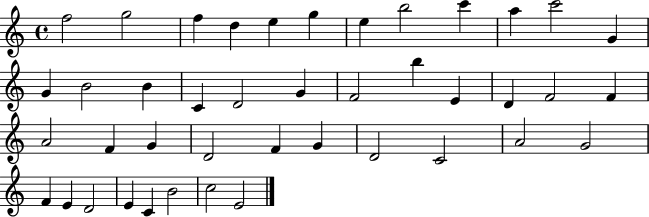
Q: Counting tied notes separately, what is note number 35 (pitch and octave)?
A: F4